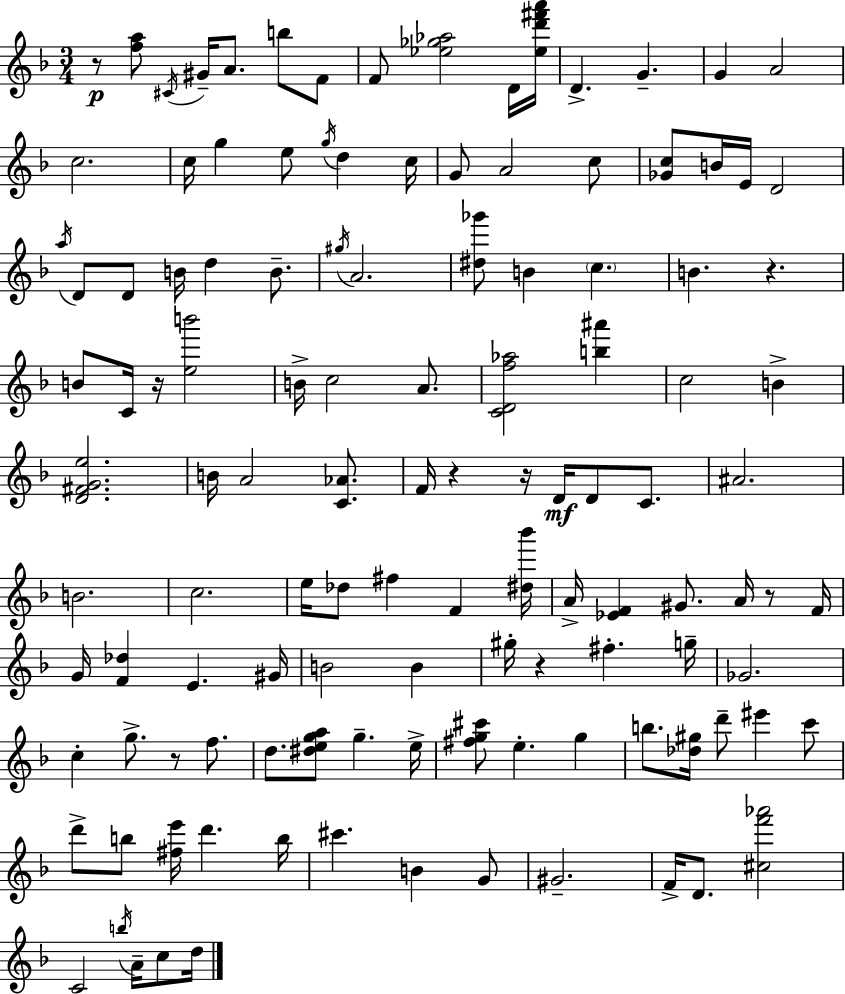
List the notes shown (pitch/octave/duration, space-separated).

R/e [F5,A5]/e {C#4/s} G#4/s A4/e. B5/e F4/e F4/e [Eb5,Gb5,Ab5]/h D4/s [Eb5,D6,F#6,A6]/s D4/q. G4/q. G4/q A4/h C5/h. C5/s G5/q E5/e {G5/s} D5/q C5/s G4/e A4/h C5/e [Gb4,C5]/e B4/s E4/s D4/h {A5/s} D4/e D4/e B4/s D5/q B4/e. {G#5/s} A4/h. [D#5,Gb6]/e B4/q C5/q. B4/q. R/q. B4/e C4/s R/s [E5,B6]/h B4/s C5/h A4/e. [C4,D4,F5,Ab5]/h [B5,A#6]/q C5/h B4/q [D4,F#4,G4,E5]/h. B4/s A4/h [C4,Ab4]/e. F4/s R/q R/s D4/s D4/e C4/e. A#4/h. B4/h. C5/h. E5/s Db5/e F#5/q F4/q [D#5,Bb6]/s A4/s [Eb4,F4]/q G#4/e. A4/s R/e F4/s G4/s [F4,Db5]/q E4/q. G#4/s B4/h B4/q G#5/s R/q F#5/q. G5/s Gb4/h. C5/q G5/e. R/e F5/e. D5/e. [D#5,E5,G5,A5]/e G5/q. E5/s [F#5,G5,C#6]/e E5/q. G5/q B5/e. [Db5,G#5]/s D6/e E#6/q C6/e D6/e B5/e [F#5,E6]/s D6/q. B5/s C#6/q. B4/q G4/e G#4/h. F4/s D4/e. [C#5,F6,Ab6]/h C4/h {B5/s} A4/s C5/e D5/s